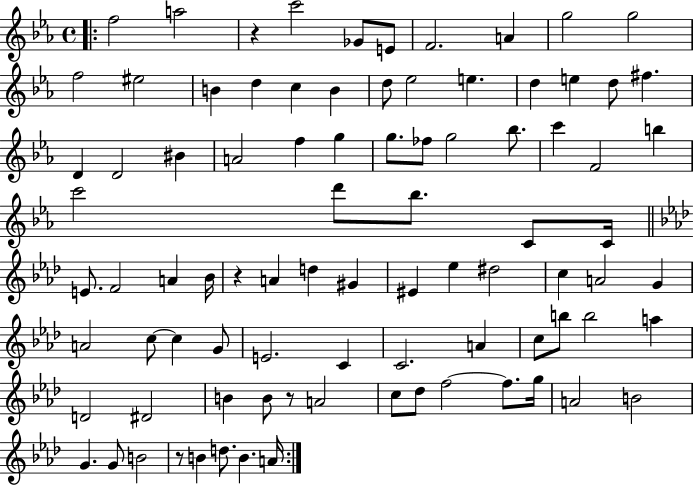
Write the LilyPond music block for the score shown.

{
  \clef treble
  \time 4/4
  \defaultTimeSignature
  \key ees \major
  \repeat volta 2 { \bar ".|:" f''2 a''2 | r4 c'''2 ges'8 e'8 | f'2. a'4 | g''2 g''2 | \break f''2 eis''2 | b'4 d''4 c''4 b'4 | d''8 ees''2 e''4. | d''4 e''4 d''8 fis''4. | \break d'4 d'2 bis'4 | a'2 f''4 g''4 | g''8. fes''8 g''2 bes''8. | c'''4 f'2 b''4 | \break c'''2 d'''8 bes''8. c'8 c'16 | \bar "||" \break \key aes \major e'8. f'2 a'4 bes'16 | r4 a'4 d''4 gis'4 | eis'4 ees''4 dis''2 | c''4 a'2 g'4 | \break a'2 c''8~ c''4 g'8 | e'2. c'4 | c'2. a'4 | c''8 b''8 b''2 a''4 | \break d'2 dis'2 | b'4 b'8 r8 a'2 | c''8 des''8 f''2~ f''8. g''16 | a'2 b'2 | \break g'4. g'8 b'2 | r8 b'4 d''8. b'4. a'16 | }
}